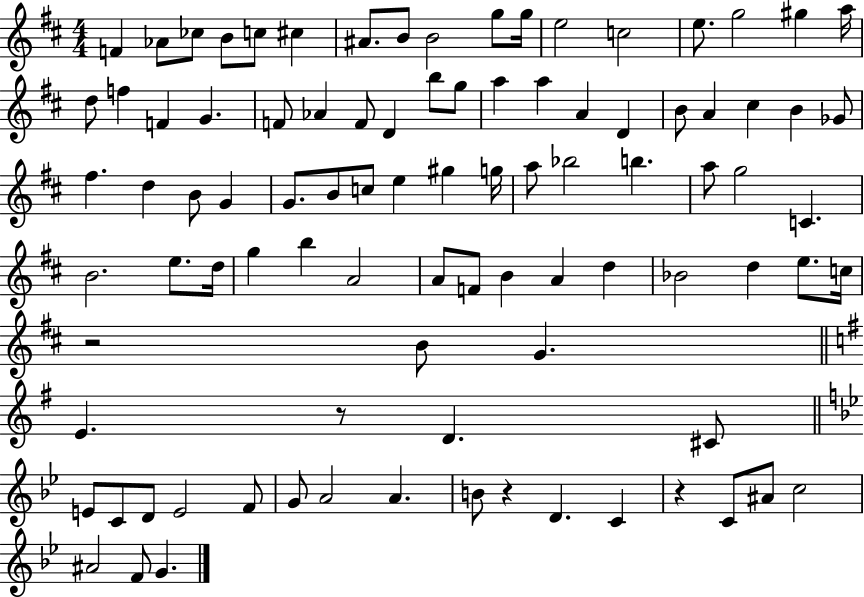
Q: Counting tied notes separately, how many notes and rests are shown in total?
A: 93